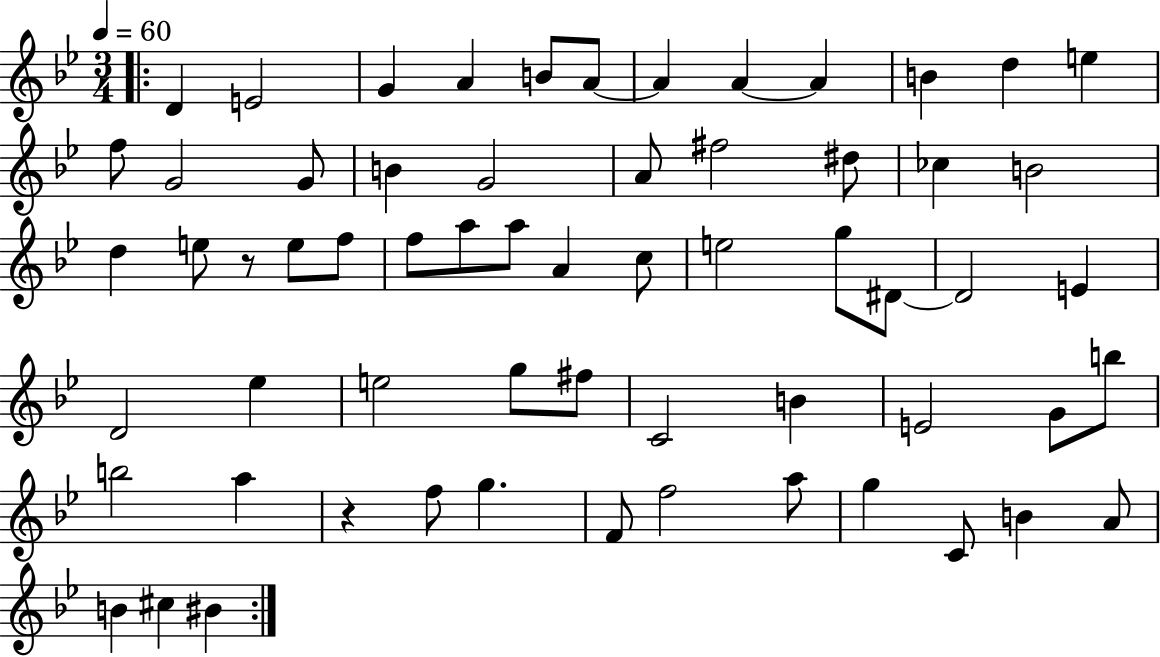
D4/q E4/h G4/q A4/q B4/e A4/e A4/q A4/q A4/q B4/q D5/q E5/q F5/e G4/h G4/e B4/q G4/h A4/e F#5/h D#5/e Cb5/q B4/h D5/q E5/e R/e E5/e F5/e F5/e A5/e A5/e A4/q C5/e E5/h G5/e D#4/e D#4/h E4/q D4/h Eb5/q E5/h G5/e F#5/e C4/h B4/q E4/h G4/e B5/e B5/h A5/q R/q F5/e G5/q. F4/e F5/h A5/e G5/q C4/e B4/q A4/e B4/q C#5/q B#4/q